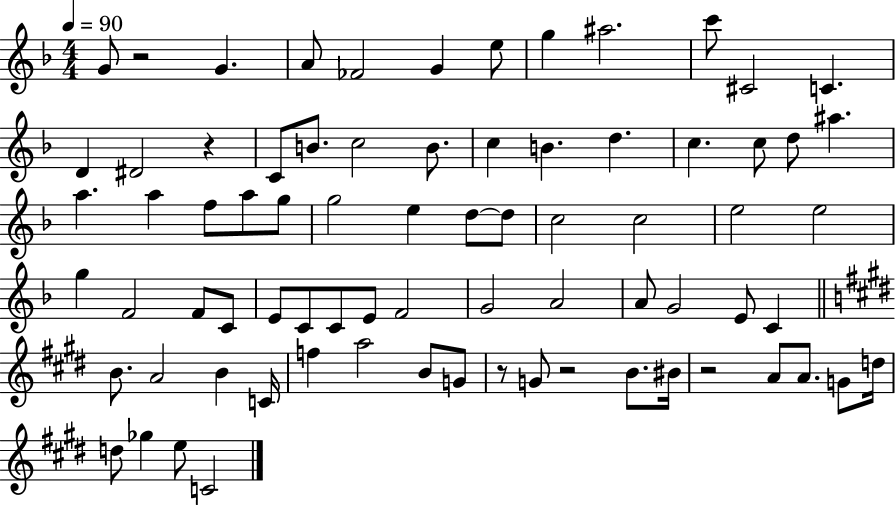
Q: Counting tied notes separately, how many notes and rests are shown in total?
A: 76